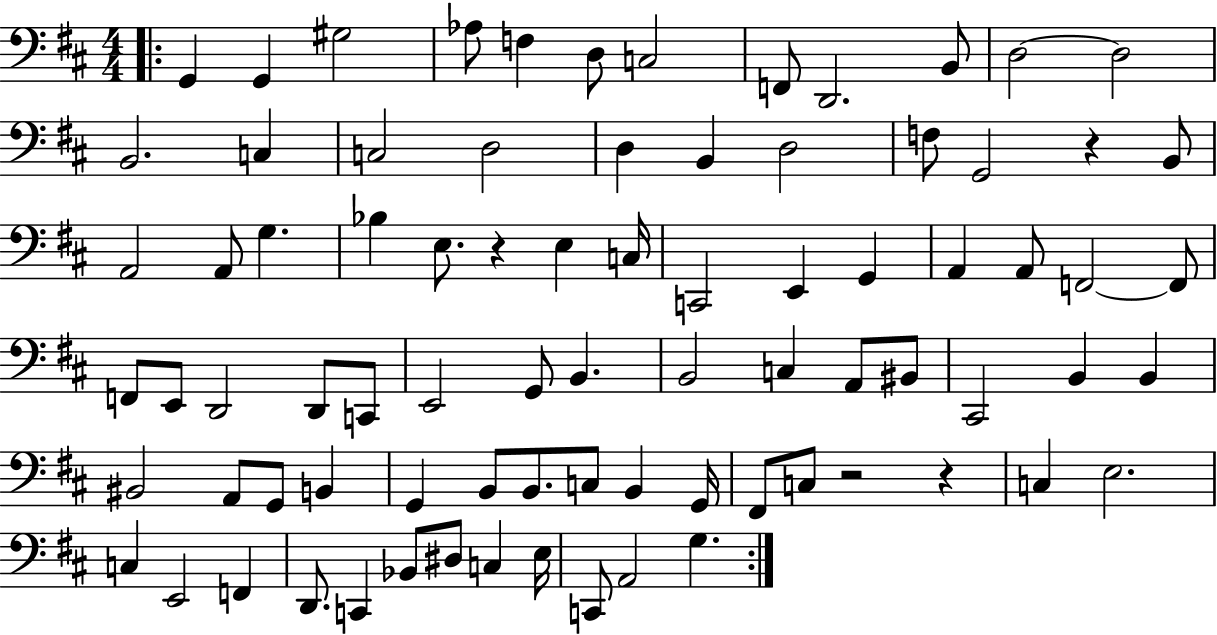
X:1
T:
M:4/4
L:1/8
K:D clef=bass
|: G,,2 G,,2 ^G,4 | _A, =F,2 D, =C,4 | =F,, D,,6 B,, | D,4- D,4 |
B,,6 =C,2 | =C,4 D,4 | D,2 B,,2 D,4 | =F, G,,4 z2 B,, |
A,,4 A,, G,3 | _B,2 E,3/2 z2 E,2 =C,/2 | =C,,4 E,,2 G,,2 | A,,2 A,, =F,,4- =F,, |
=F,, E,, D,,4 D,, =C,, | E,,4 G,, B,,3 | B,,4 =C,2 A,, ^B,, | C,,4 B,,2 B,,2 |
^B,,4 A,, G,, =B,,2 | G,,2 B,, B,,3/2 =C, B,,2 G,,/2 | F,, =C, z4 z2 | =C,2 E,6 |
=C,2 E,,4 =F,,2 | D,,3/2 =C,,2 _B,, ^D, =C,2 E,/2 | =C,, A,,4 G,3 :|